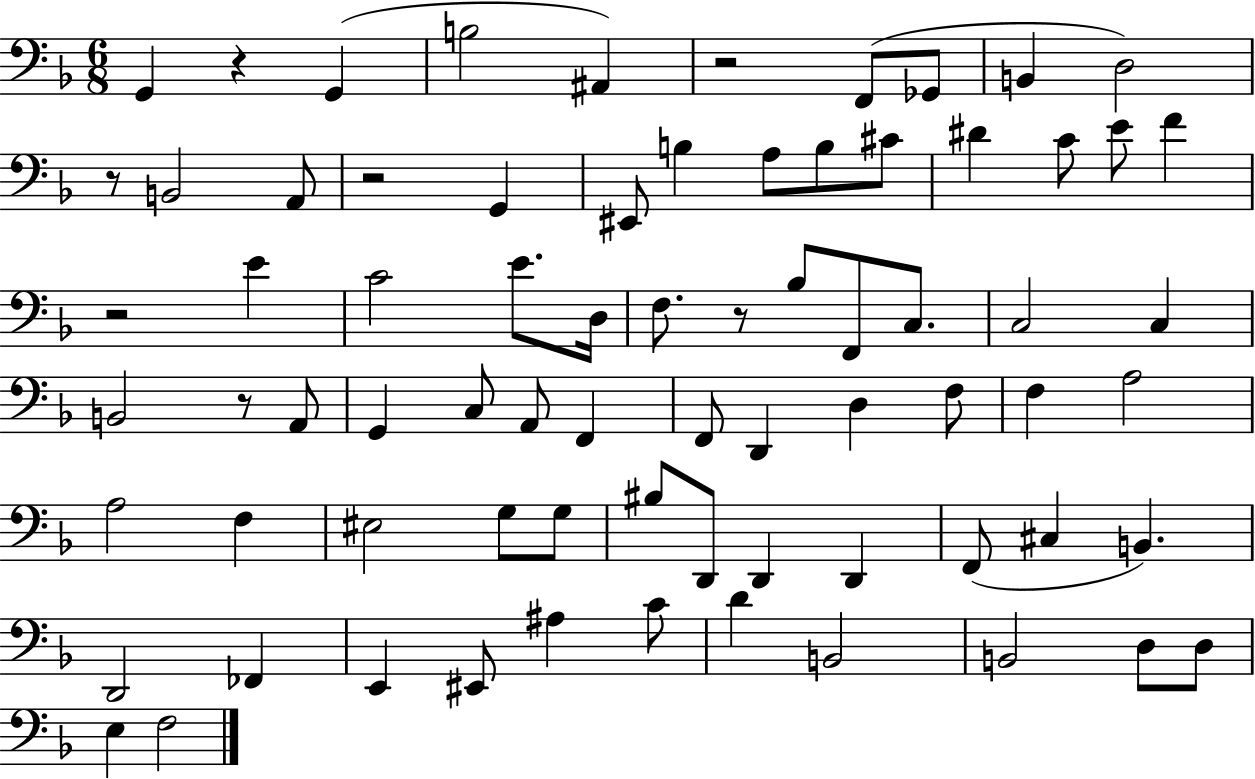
{
  \clef bass
  \numericTimeSignature
  \time 6/8
  \key f \major
  g,4 r4 g,4( | b2 ais,4) | r2 f,8( ges,8 | b,4 d2) | \break r8 b,2 a,8 | r2 g,4 | eis,8 b4 a8 b8 cis'8 | dis'4 c'8 e'8 f'4 | \break r2 e'4 | c'2 e'8. d16 | f8. r8 bes8 f,8 c8. | c2 c4 | \break b,2 r8 a,8 | g,4 c8 a,8 f,4 | f,8 d,4 d4 f8 | f4 a2 | \break a2 f4 | eis2 g8 g8 | bis8 d,8 d,4 d,4 | f,8( cis4 b,4.) | \break d,2 fes,4 | e,4 eis,8 ais4 c'8 | d'4 b,2 | b,2 d8 d8 | \break e4 f2 | \bar "|."
}